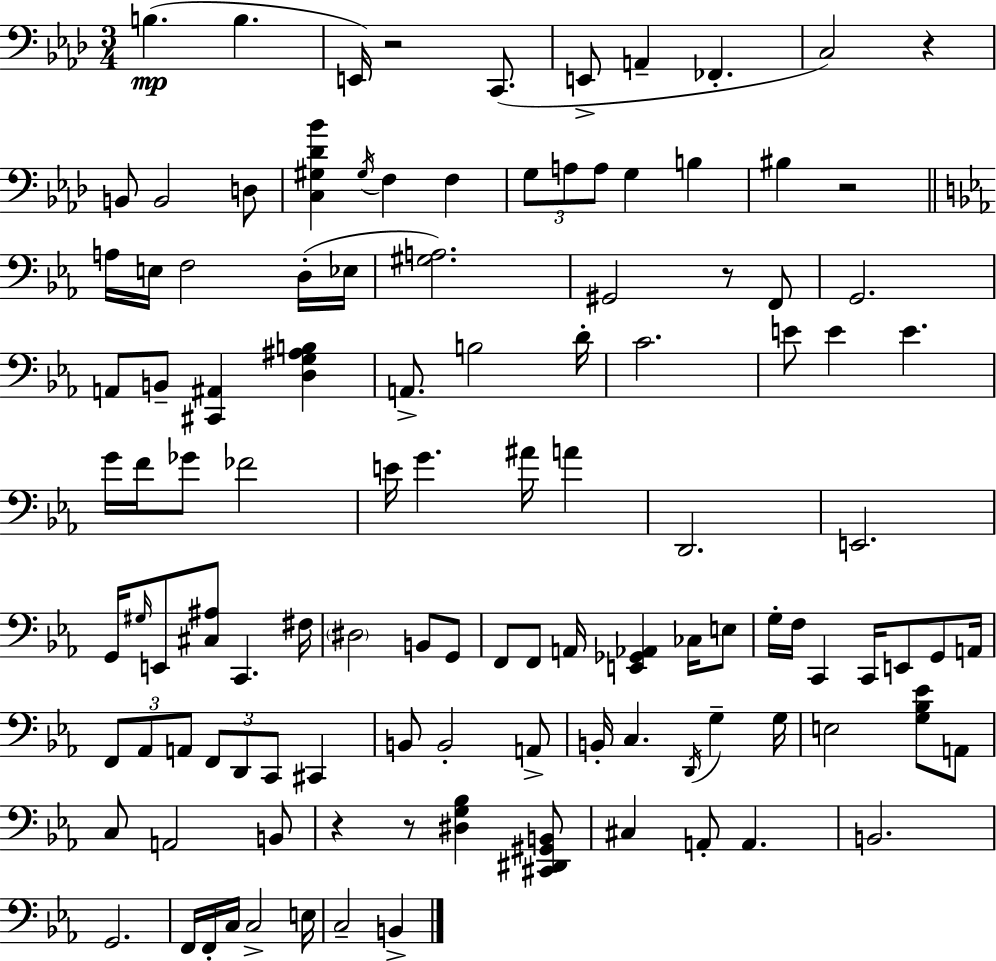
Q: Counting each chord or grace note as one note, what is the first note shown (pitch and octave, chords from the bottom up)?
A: B3